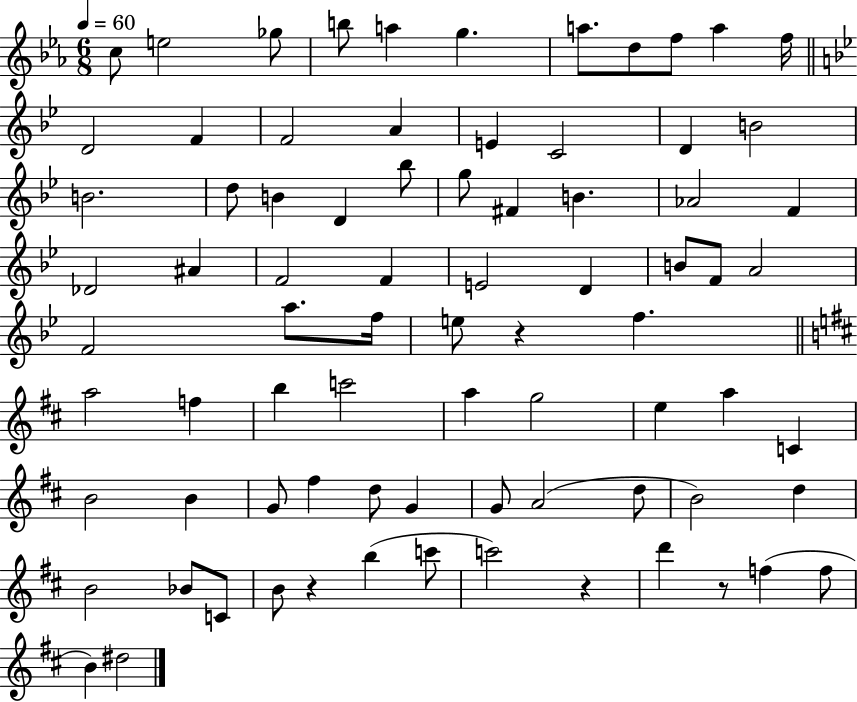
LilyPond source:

{
  \clef treble
  \numericTimeSignature
  \time 6/8
  \key ees \major
  \tempo 4 = 60
  c''8 e''2 ges''8 | b''8 a''4 g''4. | a''8. d''8 f''8 a''4 f''16 | \bar "||" \break \key bes \major d'2 f'4 | f'2 a'4 | e'4 c'2 | d'4 b'2 | \break b'2. | d''8 b'4 d'4 bes''8 | g''8 fis'4 b'4. | aes'2 f'4 | \break des'2 ais'4 | f'2 f'4 | e'2 d'4 | b'8 f'8 a'2 | \break f'2 a''8. f''16 | e''8 r4 f''4. | \bar "||" \break \key b \minor a''2 f''4 | b''4 c'''2 | a''4 g''2 | e''4 a''4 c'4 | \break b'2 b'4 | g'8 fis''4 d''8 g'4 | g'8 a'2( d''8 | b'2) d''4 | \break b'2 bes'8 c'8 | b'8 r4 b''4( c'''8 | c'''2) r4 | d'''4 r8 f''4( f''8 | \break b'4) dis''2 | \bar "|."
}